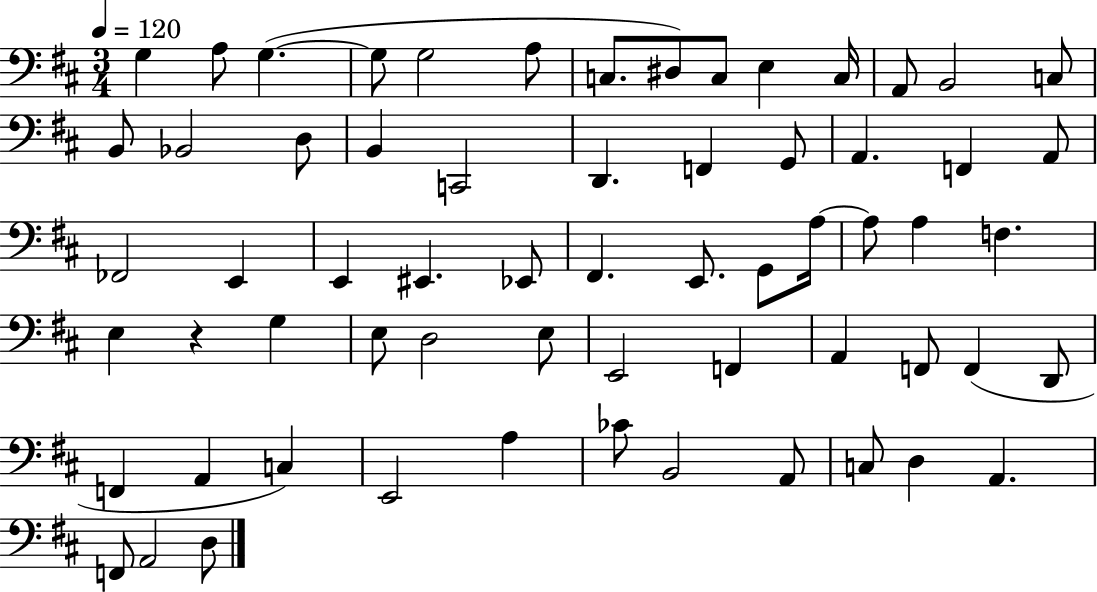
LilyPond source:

{
  \clef bass
  \numericTimeSignature
  \time 3/4
  \key d \major
  \tempo 4 = 120
  g4 a8 g4.~( | g8 g2 a8 | c8. dis8) c8 e4 c16 | a,8 b,2 c8 | \break b,8 bes,2 d8 | b,4 c,2 | d,4. f,4 g,8 | a,4. f,4 a,8 | \break fes,2 e,4 | e,4 eis,4. ees,8 | fis,4. e,8. g,8 a16~ | a8 a4 f4. | \break e4 r4 g4 | e8 d2 e8 | e,2 f,4 | a,4 f,8 f,4( d,8 | \break f,4 a,4 c4) | e,2 a4 | ces'8 b,2 a,8 | c8 d4 a,4. | \break f,8 a,2 d8 | \bar "|."
}